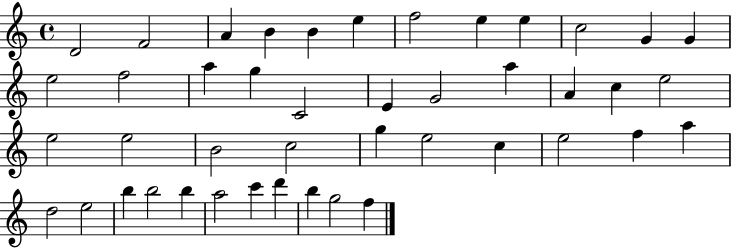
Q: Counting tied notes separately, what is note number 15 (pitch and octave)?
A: A5